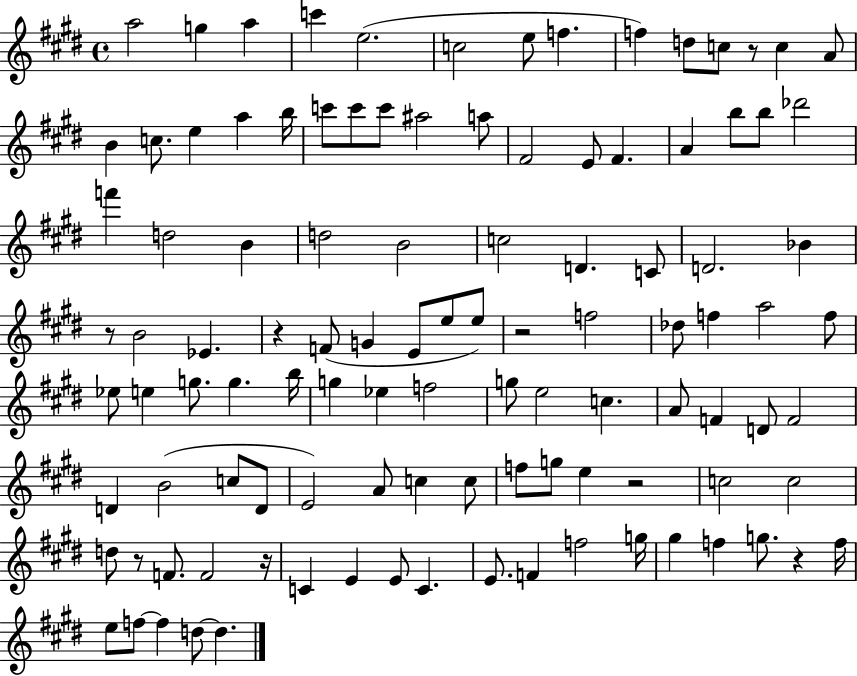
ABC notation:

X:1
T:
M:C
L:1/8
K:E
a4 =g2 a2 | =c'2 (e6 | =c4 e =f3 | =f2) =d =c z =c2 A |
B2 =c3/2 e2 a2 b/2 | =c' =c' =c' ^a4 =a | F4 E F3 | A2 b b _d'4 |
=f'2 =d4 B2 | =d4 B4 | =c4 =D3 =C | =D6 _B2 |
z B4 _E3 | z2 (=F =G2 E e e) | z4 =f4 | _d =f2 a4 =f |
_e =e2 =g3/2 =g3 b/2 | =g2 _e2 =f4 | =g e4 =c3 | A =F2 =D =F4 |
=D2 (B4 =c =D | E4) A =c2 =c | =f =g e2 z4 | =c4 =c4 |
=d z =F3/2 =F4 z/2 | =C2 E2 E =C3 | E3/2 =F2 =f4 =g/2 | g2 =f2 =g3/2 z2 =f/2 |
e =f- =f2 =d- =d3 |]